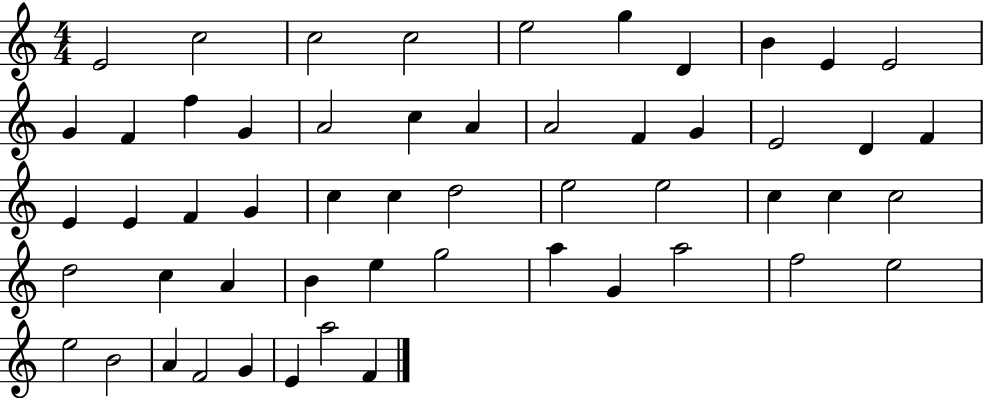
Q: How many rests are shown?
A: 0